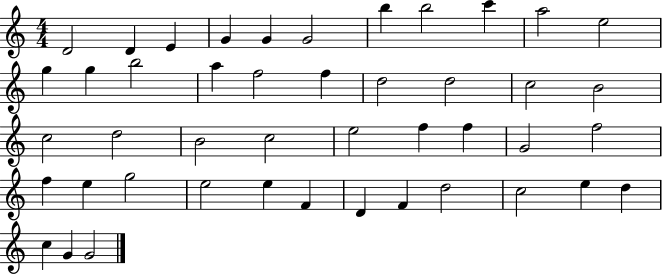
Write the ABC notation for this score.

X:1
T:
M:4/4
L:1/8
K:C
D4 D2 E2 | G2 G2 G4 | b2 b4 c'2 | a4 e4 |
g2 g2 b4 | a2 f4 f2 | d4 d4 | c4 B4 |
c4 d4 | B4 c4 | e4 f2 f2 | G4 f4 |
f2 e2 g4 | e4 e2 F2 | D2 F2 d4 | c4 e2 d2 |
c2 G2 G4 |]